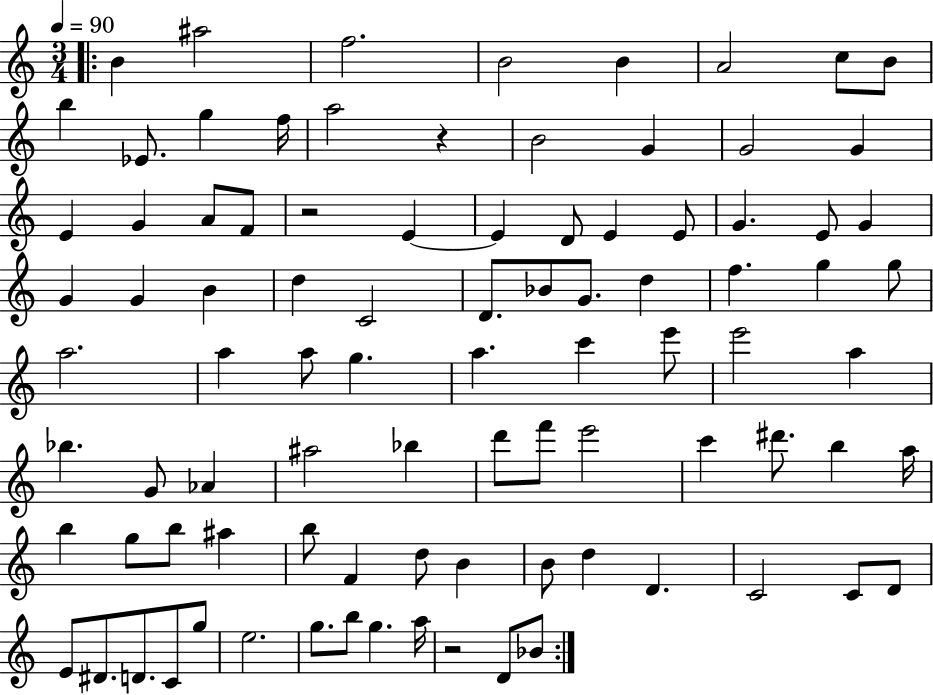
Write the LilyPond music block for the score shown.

{
  \clef treble
  \numericTimeSignature
  \time 3/4
  \key c \major
  \tempo 4 = 90
  \repeat volta 2 { \bar ".|:" b'4 ais''2 | f''2. | b'2 b'4 | a'2 c''8 b'8 | \break b''4 ees'8. g''4 f''16 | a''2 r4 | b'2 g'4 | g'2 g'4 | \break e'4 g'4 a'8 f'8 | r2 e'4~ | e'4 d'8 e'4 e'8 | g'4. e'8 g'4 | \break g'4 g'4 b'4 | d''4 c'2 | d'8. bes'8 g'8. d''4 | f''4. g''4 g''8 | \break a''2. | a''4 a''8 g''4. | a''4. c'''4 e'''8 | e'''2 a''4 | \break bes''4. g'8 aes'4 | ais''2 bes''4 | d'''8 f'''8 e'''2 | c'''4 dis'''8. b''4 a''16 | \break b''4 g''8 b''8 ais''4 | b''8 f'4 d''8 b'4 | b'8 d''4 d'4. | c'2 c'8 d'8 | \break e'8 dis'8. d'8. c'8 g''8 | e''2. | g''8. b''8 g''4. a''16 | r2 d'8 bes'8 | \break }
}